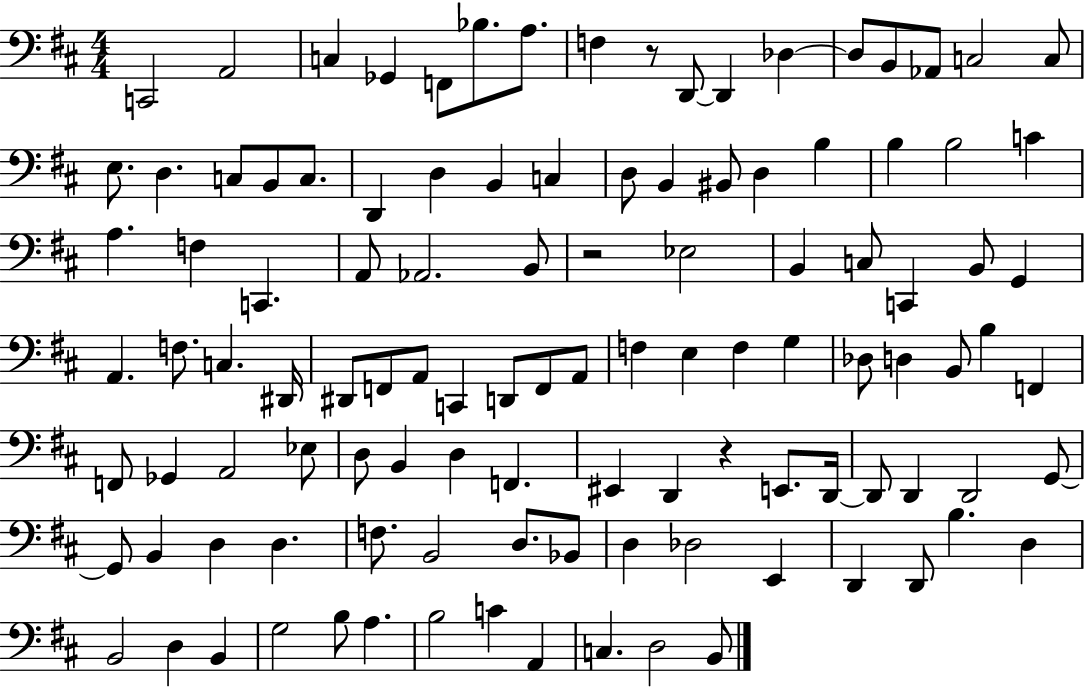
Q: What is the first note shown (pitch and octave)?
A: C2